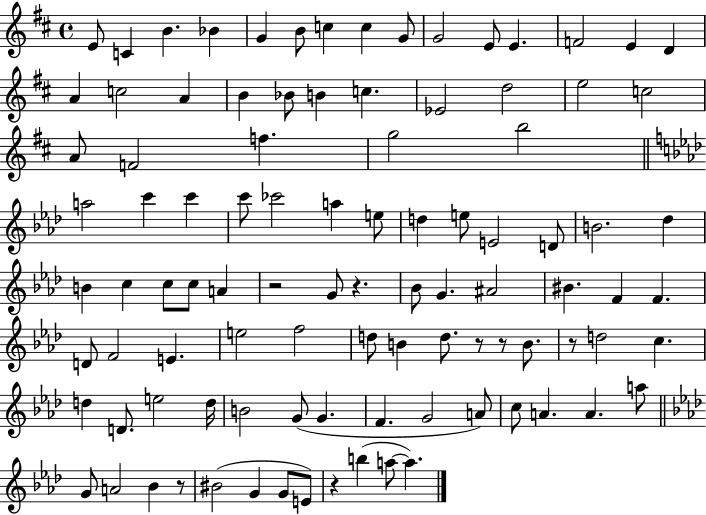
X:1
T:
M:C
L:1/8
K:D
E =C2 B3 _B2 | G2 B =c2 =c2 G | G4 E E3 | =F4 E2 D2 |
A2 =c4 A2 | B2 _B =B2 =c3 | _E4 d4 | e4 =c4 |
A =F4 =f3 | g4 b4 ||
K:Ab
=a4 c'2 c'2 | c' _c'4 =a2 =e | =d2 =e =E4 =D | =B6 d2 |
=B2 c2 c c =A2 | z4 G z3 | B G3 ^A4 | ^B3 F2 F3 |
=D F4 =E3 | =e4 f4 | =d =B2 =d3/2 z z =B3/2 | z =d4 c3 |
=d2 =D3/2 =e4 =d/2 | =B4 (G G3 | F3 G4 =A) | c =A3 =A3 =a ||
K:Fm
G =A4 B2 z | (^B4 G2 G =E) | z2 (=b2 =a- =a3) |]